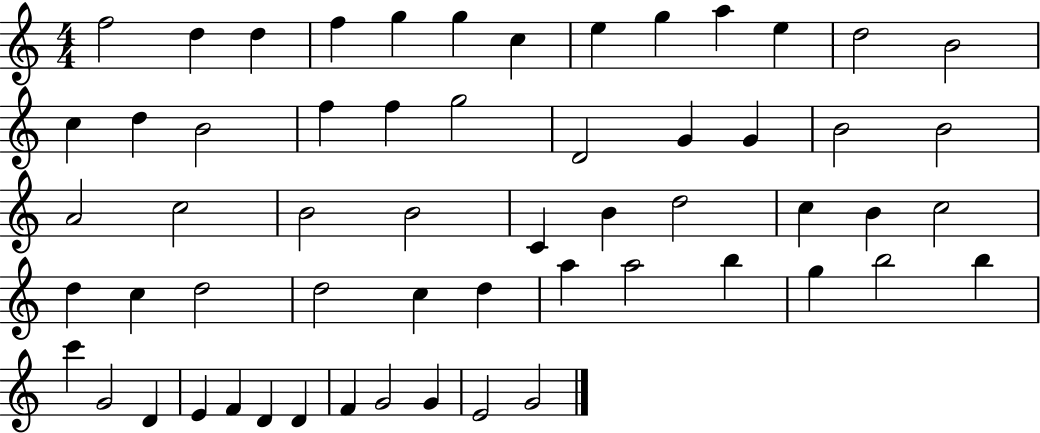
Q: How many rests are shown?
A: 0